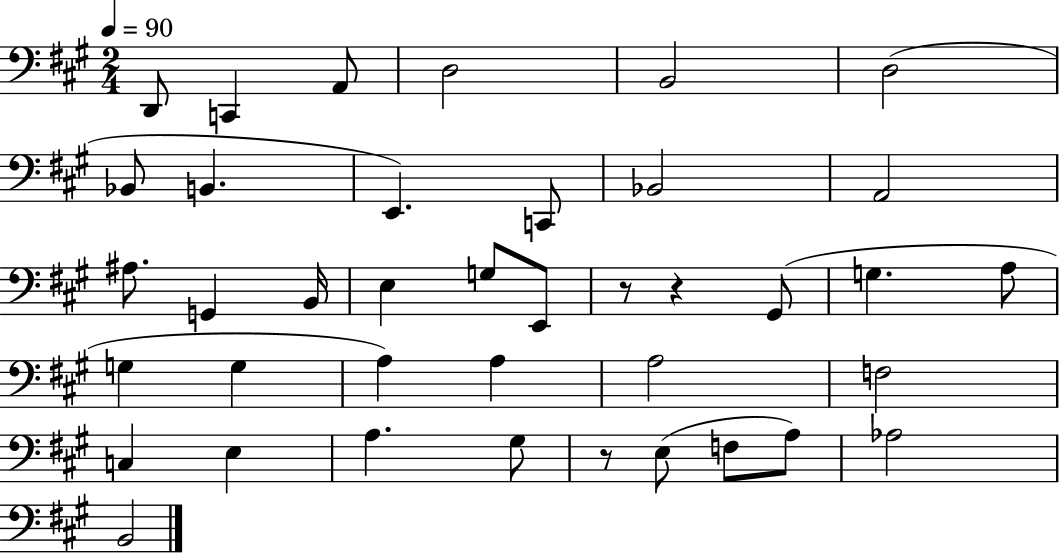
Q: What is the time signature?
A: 2/4